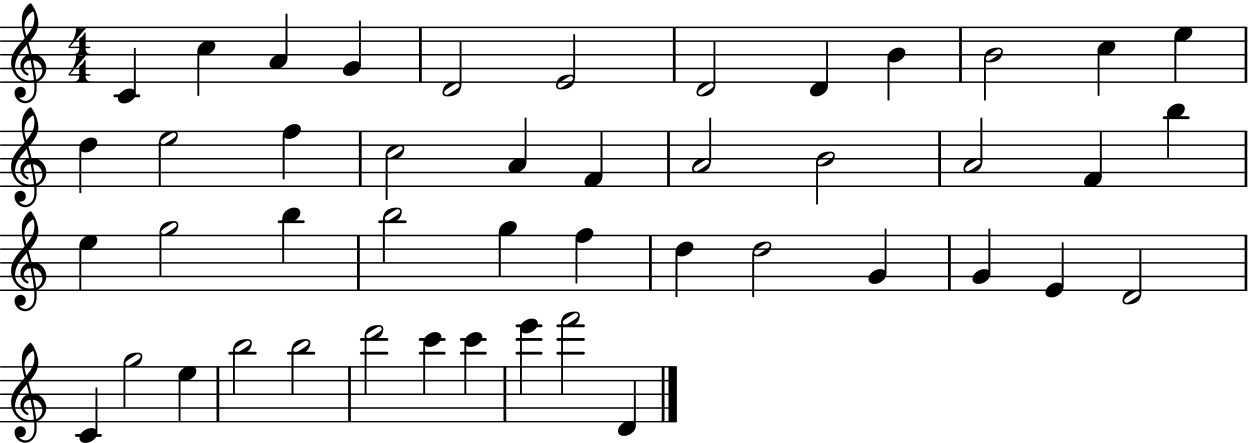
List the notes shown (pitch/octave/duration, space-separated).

C4/q C5/q A4/q G4/q D4/h E4/h D4/h D4/q B4/q B4/h C5/q E5/q D5/q E5/h F5/q C5/h A4/q F4/q A4/h B4/h A4/h F4/q B5/q E5/q G5/h B5/q B5/h G5/q F5/q D5/q D5/h G4/q G4/q E4/q D4/h C4/q G5/h E5/q B5/h B5/h D6/h C6/q C6/q E6/q F6/h D4/q